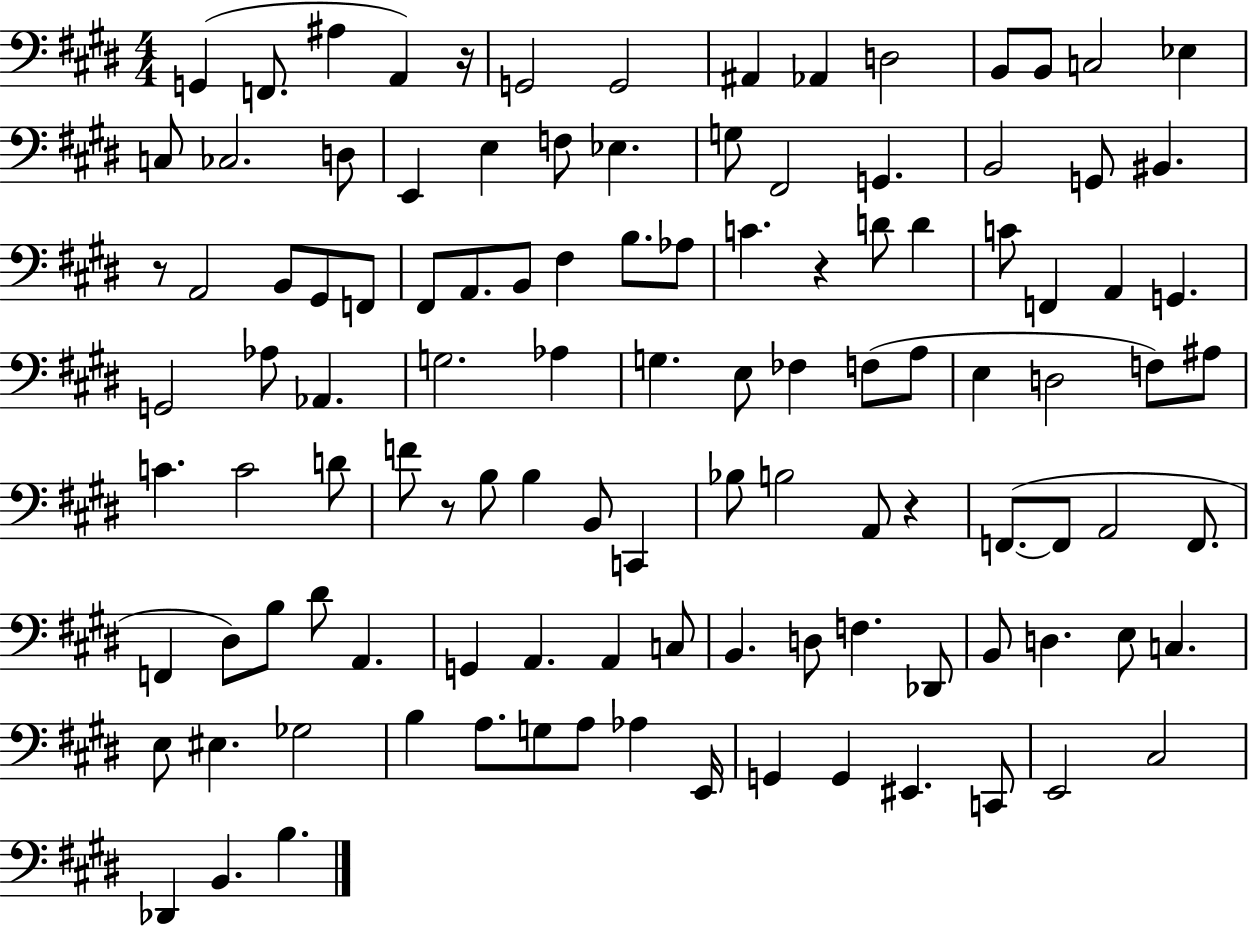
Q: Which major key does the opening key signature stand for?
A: E major